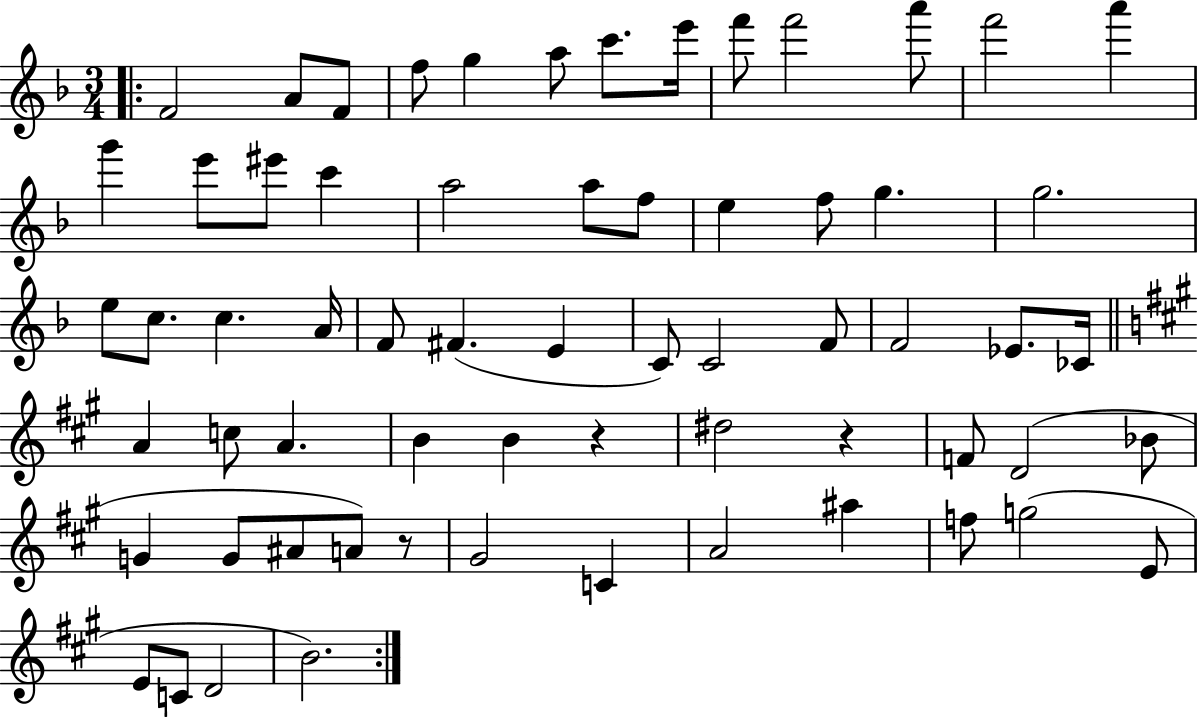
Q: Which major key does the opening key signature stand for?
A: F major